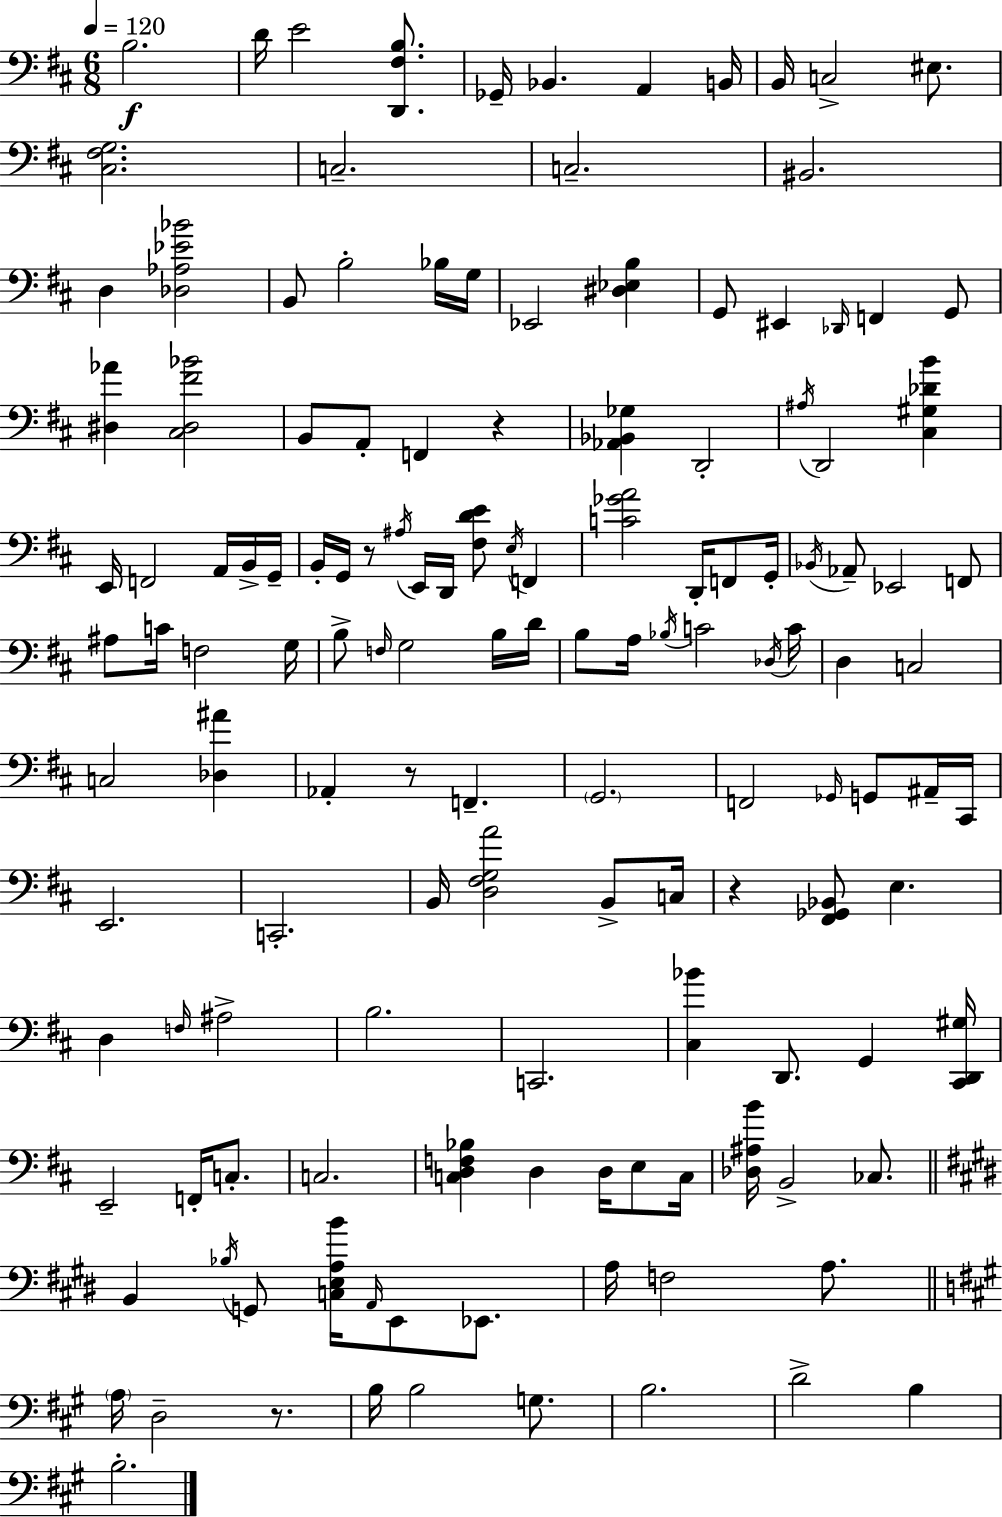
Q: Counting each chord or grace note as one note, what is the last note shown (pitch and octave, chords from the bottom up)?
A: B3